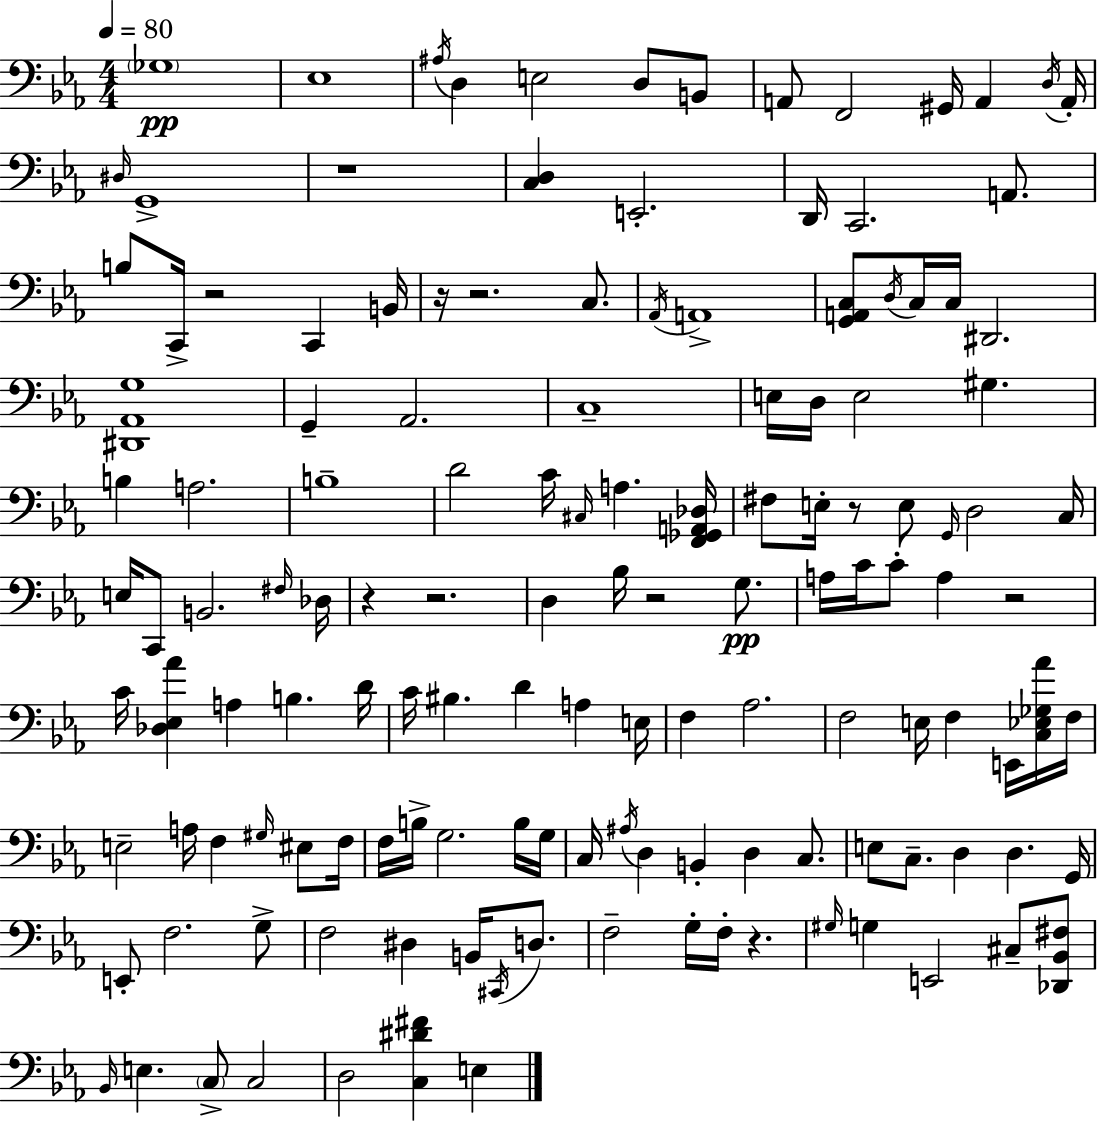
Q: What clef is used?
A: bass